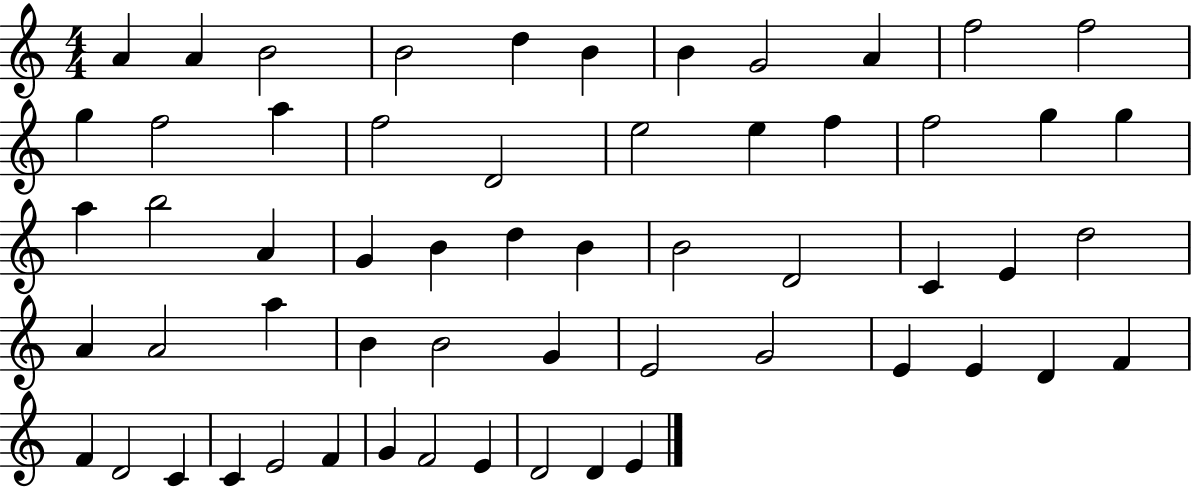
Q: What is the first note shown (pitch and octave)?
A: A4